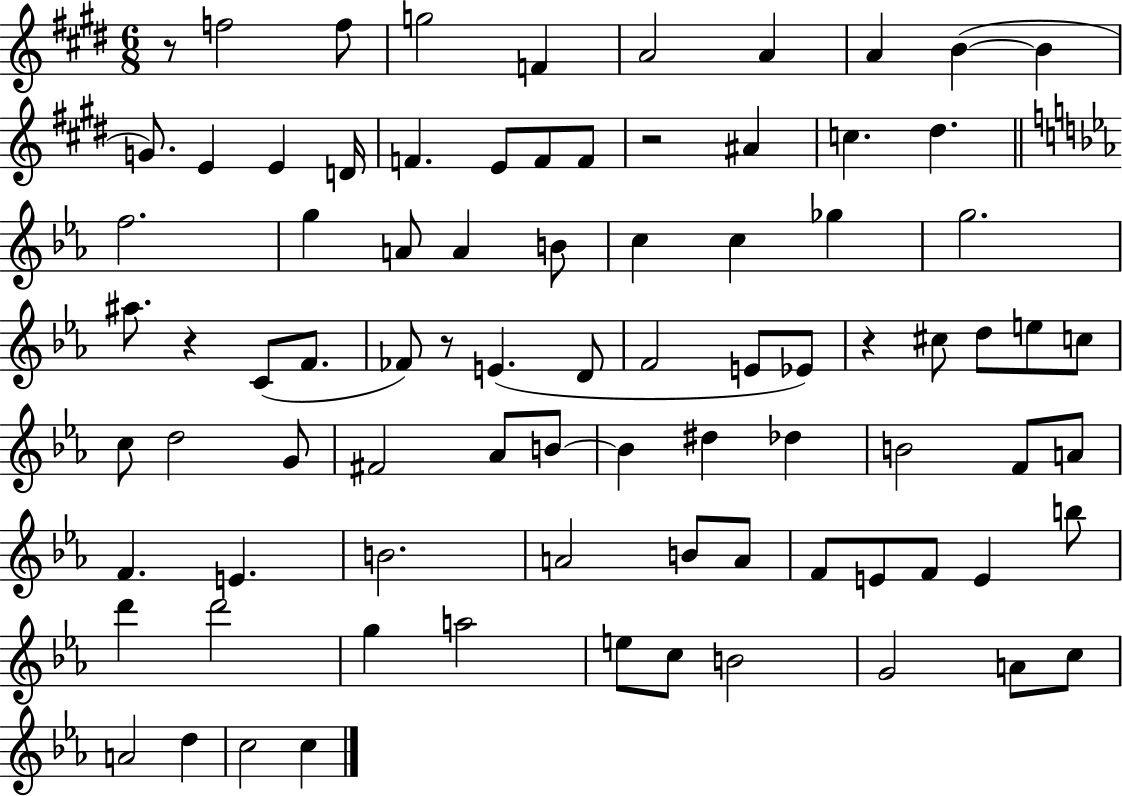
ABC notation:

X:1
T:
M:6/8
L:1/8
K:E
z =f4 =f | =g4 =F2 | A4 A2 | A2 (B2- B2 |
=G3/2) E2 E2 =D/2 | =F3 E =F =F | z4 ^A2 | =c3 d3 ||
K:Cm
f6 | g2 =A =A2 =B | c2 c2 _g2 | g6 |
^a3/2 z2 (C F3/2 | _F) z (=E3 D | F4 =E _E) | z2 ^c d =e =c |
c d4 G | ^F4 A =B- | =B2 ^d2 _d2 | =B4 F =A |
F3 =E3 | =B6 | =A4 =B =A | F =E F =E2 =b |
d'2 d'4 | g2 =a4 | =e c =B4 | G4 =A c |
=A4 d2 | c4 c2 |]